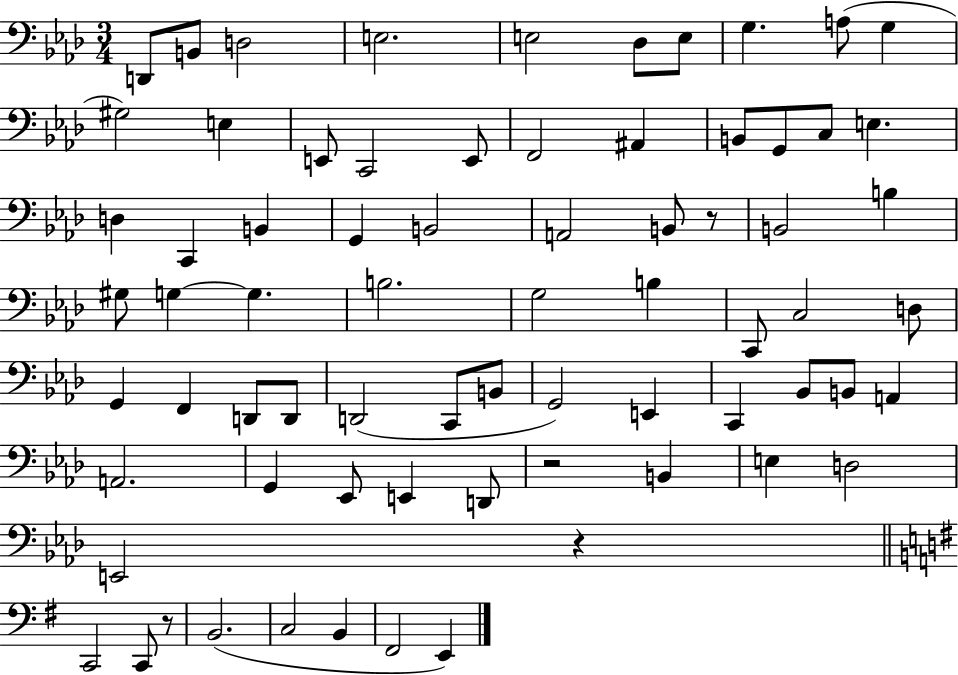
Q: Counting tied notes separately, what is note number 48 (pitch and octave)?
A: E2